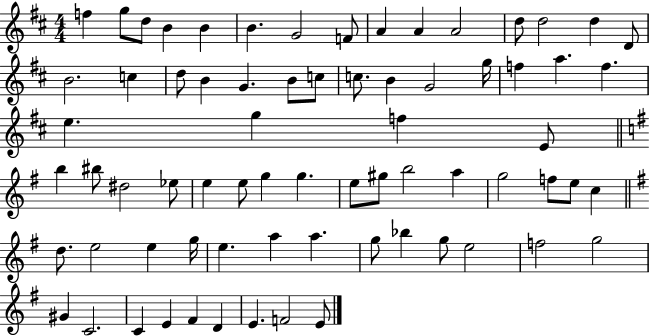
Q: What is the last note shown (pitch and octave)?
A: E4